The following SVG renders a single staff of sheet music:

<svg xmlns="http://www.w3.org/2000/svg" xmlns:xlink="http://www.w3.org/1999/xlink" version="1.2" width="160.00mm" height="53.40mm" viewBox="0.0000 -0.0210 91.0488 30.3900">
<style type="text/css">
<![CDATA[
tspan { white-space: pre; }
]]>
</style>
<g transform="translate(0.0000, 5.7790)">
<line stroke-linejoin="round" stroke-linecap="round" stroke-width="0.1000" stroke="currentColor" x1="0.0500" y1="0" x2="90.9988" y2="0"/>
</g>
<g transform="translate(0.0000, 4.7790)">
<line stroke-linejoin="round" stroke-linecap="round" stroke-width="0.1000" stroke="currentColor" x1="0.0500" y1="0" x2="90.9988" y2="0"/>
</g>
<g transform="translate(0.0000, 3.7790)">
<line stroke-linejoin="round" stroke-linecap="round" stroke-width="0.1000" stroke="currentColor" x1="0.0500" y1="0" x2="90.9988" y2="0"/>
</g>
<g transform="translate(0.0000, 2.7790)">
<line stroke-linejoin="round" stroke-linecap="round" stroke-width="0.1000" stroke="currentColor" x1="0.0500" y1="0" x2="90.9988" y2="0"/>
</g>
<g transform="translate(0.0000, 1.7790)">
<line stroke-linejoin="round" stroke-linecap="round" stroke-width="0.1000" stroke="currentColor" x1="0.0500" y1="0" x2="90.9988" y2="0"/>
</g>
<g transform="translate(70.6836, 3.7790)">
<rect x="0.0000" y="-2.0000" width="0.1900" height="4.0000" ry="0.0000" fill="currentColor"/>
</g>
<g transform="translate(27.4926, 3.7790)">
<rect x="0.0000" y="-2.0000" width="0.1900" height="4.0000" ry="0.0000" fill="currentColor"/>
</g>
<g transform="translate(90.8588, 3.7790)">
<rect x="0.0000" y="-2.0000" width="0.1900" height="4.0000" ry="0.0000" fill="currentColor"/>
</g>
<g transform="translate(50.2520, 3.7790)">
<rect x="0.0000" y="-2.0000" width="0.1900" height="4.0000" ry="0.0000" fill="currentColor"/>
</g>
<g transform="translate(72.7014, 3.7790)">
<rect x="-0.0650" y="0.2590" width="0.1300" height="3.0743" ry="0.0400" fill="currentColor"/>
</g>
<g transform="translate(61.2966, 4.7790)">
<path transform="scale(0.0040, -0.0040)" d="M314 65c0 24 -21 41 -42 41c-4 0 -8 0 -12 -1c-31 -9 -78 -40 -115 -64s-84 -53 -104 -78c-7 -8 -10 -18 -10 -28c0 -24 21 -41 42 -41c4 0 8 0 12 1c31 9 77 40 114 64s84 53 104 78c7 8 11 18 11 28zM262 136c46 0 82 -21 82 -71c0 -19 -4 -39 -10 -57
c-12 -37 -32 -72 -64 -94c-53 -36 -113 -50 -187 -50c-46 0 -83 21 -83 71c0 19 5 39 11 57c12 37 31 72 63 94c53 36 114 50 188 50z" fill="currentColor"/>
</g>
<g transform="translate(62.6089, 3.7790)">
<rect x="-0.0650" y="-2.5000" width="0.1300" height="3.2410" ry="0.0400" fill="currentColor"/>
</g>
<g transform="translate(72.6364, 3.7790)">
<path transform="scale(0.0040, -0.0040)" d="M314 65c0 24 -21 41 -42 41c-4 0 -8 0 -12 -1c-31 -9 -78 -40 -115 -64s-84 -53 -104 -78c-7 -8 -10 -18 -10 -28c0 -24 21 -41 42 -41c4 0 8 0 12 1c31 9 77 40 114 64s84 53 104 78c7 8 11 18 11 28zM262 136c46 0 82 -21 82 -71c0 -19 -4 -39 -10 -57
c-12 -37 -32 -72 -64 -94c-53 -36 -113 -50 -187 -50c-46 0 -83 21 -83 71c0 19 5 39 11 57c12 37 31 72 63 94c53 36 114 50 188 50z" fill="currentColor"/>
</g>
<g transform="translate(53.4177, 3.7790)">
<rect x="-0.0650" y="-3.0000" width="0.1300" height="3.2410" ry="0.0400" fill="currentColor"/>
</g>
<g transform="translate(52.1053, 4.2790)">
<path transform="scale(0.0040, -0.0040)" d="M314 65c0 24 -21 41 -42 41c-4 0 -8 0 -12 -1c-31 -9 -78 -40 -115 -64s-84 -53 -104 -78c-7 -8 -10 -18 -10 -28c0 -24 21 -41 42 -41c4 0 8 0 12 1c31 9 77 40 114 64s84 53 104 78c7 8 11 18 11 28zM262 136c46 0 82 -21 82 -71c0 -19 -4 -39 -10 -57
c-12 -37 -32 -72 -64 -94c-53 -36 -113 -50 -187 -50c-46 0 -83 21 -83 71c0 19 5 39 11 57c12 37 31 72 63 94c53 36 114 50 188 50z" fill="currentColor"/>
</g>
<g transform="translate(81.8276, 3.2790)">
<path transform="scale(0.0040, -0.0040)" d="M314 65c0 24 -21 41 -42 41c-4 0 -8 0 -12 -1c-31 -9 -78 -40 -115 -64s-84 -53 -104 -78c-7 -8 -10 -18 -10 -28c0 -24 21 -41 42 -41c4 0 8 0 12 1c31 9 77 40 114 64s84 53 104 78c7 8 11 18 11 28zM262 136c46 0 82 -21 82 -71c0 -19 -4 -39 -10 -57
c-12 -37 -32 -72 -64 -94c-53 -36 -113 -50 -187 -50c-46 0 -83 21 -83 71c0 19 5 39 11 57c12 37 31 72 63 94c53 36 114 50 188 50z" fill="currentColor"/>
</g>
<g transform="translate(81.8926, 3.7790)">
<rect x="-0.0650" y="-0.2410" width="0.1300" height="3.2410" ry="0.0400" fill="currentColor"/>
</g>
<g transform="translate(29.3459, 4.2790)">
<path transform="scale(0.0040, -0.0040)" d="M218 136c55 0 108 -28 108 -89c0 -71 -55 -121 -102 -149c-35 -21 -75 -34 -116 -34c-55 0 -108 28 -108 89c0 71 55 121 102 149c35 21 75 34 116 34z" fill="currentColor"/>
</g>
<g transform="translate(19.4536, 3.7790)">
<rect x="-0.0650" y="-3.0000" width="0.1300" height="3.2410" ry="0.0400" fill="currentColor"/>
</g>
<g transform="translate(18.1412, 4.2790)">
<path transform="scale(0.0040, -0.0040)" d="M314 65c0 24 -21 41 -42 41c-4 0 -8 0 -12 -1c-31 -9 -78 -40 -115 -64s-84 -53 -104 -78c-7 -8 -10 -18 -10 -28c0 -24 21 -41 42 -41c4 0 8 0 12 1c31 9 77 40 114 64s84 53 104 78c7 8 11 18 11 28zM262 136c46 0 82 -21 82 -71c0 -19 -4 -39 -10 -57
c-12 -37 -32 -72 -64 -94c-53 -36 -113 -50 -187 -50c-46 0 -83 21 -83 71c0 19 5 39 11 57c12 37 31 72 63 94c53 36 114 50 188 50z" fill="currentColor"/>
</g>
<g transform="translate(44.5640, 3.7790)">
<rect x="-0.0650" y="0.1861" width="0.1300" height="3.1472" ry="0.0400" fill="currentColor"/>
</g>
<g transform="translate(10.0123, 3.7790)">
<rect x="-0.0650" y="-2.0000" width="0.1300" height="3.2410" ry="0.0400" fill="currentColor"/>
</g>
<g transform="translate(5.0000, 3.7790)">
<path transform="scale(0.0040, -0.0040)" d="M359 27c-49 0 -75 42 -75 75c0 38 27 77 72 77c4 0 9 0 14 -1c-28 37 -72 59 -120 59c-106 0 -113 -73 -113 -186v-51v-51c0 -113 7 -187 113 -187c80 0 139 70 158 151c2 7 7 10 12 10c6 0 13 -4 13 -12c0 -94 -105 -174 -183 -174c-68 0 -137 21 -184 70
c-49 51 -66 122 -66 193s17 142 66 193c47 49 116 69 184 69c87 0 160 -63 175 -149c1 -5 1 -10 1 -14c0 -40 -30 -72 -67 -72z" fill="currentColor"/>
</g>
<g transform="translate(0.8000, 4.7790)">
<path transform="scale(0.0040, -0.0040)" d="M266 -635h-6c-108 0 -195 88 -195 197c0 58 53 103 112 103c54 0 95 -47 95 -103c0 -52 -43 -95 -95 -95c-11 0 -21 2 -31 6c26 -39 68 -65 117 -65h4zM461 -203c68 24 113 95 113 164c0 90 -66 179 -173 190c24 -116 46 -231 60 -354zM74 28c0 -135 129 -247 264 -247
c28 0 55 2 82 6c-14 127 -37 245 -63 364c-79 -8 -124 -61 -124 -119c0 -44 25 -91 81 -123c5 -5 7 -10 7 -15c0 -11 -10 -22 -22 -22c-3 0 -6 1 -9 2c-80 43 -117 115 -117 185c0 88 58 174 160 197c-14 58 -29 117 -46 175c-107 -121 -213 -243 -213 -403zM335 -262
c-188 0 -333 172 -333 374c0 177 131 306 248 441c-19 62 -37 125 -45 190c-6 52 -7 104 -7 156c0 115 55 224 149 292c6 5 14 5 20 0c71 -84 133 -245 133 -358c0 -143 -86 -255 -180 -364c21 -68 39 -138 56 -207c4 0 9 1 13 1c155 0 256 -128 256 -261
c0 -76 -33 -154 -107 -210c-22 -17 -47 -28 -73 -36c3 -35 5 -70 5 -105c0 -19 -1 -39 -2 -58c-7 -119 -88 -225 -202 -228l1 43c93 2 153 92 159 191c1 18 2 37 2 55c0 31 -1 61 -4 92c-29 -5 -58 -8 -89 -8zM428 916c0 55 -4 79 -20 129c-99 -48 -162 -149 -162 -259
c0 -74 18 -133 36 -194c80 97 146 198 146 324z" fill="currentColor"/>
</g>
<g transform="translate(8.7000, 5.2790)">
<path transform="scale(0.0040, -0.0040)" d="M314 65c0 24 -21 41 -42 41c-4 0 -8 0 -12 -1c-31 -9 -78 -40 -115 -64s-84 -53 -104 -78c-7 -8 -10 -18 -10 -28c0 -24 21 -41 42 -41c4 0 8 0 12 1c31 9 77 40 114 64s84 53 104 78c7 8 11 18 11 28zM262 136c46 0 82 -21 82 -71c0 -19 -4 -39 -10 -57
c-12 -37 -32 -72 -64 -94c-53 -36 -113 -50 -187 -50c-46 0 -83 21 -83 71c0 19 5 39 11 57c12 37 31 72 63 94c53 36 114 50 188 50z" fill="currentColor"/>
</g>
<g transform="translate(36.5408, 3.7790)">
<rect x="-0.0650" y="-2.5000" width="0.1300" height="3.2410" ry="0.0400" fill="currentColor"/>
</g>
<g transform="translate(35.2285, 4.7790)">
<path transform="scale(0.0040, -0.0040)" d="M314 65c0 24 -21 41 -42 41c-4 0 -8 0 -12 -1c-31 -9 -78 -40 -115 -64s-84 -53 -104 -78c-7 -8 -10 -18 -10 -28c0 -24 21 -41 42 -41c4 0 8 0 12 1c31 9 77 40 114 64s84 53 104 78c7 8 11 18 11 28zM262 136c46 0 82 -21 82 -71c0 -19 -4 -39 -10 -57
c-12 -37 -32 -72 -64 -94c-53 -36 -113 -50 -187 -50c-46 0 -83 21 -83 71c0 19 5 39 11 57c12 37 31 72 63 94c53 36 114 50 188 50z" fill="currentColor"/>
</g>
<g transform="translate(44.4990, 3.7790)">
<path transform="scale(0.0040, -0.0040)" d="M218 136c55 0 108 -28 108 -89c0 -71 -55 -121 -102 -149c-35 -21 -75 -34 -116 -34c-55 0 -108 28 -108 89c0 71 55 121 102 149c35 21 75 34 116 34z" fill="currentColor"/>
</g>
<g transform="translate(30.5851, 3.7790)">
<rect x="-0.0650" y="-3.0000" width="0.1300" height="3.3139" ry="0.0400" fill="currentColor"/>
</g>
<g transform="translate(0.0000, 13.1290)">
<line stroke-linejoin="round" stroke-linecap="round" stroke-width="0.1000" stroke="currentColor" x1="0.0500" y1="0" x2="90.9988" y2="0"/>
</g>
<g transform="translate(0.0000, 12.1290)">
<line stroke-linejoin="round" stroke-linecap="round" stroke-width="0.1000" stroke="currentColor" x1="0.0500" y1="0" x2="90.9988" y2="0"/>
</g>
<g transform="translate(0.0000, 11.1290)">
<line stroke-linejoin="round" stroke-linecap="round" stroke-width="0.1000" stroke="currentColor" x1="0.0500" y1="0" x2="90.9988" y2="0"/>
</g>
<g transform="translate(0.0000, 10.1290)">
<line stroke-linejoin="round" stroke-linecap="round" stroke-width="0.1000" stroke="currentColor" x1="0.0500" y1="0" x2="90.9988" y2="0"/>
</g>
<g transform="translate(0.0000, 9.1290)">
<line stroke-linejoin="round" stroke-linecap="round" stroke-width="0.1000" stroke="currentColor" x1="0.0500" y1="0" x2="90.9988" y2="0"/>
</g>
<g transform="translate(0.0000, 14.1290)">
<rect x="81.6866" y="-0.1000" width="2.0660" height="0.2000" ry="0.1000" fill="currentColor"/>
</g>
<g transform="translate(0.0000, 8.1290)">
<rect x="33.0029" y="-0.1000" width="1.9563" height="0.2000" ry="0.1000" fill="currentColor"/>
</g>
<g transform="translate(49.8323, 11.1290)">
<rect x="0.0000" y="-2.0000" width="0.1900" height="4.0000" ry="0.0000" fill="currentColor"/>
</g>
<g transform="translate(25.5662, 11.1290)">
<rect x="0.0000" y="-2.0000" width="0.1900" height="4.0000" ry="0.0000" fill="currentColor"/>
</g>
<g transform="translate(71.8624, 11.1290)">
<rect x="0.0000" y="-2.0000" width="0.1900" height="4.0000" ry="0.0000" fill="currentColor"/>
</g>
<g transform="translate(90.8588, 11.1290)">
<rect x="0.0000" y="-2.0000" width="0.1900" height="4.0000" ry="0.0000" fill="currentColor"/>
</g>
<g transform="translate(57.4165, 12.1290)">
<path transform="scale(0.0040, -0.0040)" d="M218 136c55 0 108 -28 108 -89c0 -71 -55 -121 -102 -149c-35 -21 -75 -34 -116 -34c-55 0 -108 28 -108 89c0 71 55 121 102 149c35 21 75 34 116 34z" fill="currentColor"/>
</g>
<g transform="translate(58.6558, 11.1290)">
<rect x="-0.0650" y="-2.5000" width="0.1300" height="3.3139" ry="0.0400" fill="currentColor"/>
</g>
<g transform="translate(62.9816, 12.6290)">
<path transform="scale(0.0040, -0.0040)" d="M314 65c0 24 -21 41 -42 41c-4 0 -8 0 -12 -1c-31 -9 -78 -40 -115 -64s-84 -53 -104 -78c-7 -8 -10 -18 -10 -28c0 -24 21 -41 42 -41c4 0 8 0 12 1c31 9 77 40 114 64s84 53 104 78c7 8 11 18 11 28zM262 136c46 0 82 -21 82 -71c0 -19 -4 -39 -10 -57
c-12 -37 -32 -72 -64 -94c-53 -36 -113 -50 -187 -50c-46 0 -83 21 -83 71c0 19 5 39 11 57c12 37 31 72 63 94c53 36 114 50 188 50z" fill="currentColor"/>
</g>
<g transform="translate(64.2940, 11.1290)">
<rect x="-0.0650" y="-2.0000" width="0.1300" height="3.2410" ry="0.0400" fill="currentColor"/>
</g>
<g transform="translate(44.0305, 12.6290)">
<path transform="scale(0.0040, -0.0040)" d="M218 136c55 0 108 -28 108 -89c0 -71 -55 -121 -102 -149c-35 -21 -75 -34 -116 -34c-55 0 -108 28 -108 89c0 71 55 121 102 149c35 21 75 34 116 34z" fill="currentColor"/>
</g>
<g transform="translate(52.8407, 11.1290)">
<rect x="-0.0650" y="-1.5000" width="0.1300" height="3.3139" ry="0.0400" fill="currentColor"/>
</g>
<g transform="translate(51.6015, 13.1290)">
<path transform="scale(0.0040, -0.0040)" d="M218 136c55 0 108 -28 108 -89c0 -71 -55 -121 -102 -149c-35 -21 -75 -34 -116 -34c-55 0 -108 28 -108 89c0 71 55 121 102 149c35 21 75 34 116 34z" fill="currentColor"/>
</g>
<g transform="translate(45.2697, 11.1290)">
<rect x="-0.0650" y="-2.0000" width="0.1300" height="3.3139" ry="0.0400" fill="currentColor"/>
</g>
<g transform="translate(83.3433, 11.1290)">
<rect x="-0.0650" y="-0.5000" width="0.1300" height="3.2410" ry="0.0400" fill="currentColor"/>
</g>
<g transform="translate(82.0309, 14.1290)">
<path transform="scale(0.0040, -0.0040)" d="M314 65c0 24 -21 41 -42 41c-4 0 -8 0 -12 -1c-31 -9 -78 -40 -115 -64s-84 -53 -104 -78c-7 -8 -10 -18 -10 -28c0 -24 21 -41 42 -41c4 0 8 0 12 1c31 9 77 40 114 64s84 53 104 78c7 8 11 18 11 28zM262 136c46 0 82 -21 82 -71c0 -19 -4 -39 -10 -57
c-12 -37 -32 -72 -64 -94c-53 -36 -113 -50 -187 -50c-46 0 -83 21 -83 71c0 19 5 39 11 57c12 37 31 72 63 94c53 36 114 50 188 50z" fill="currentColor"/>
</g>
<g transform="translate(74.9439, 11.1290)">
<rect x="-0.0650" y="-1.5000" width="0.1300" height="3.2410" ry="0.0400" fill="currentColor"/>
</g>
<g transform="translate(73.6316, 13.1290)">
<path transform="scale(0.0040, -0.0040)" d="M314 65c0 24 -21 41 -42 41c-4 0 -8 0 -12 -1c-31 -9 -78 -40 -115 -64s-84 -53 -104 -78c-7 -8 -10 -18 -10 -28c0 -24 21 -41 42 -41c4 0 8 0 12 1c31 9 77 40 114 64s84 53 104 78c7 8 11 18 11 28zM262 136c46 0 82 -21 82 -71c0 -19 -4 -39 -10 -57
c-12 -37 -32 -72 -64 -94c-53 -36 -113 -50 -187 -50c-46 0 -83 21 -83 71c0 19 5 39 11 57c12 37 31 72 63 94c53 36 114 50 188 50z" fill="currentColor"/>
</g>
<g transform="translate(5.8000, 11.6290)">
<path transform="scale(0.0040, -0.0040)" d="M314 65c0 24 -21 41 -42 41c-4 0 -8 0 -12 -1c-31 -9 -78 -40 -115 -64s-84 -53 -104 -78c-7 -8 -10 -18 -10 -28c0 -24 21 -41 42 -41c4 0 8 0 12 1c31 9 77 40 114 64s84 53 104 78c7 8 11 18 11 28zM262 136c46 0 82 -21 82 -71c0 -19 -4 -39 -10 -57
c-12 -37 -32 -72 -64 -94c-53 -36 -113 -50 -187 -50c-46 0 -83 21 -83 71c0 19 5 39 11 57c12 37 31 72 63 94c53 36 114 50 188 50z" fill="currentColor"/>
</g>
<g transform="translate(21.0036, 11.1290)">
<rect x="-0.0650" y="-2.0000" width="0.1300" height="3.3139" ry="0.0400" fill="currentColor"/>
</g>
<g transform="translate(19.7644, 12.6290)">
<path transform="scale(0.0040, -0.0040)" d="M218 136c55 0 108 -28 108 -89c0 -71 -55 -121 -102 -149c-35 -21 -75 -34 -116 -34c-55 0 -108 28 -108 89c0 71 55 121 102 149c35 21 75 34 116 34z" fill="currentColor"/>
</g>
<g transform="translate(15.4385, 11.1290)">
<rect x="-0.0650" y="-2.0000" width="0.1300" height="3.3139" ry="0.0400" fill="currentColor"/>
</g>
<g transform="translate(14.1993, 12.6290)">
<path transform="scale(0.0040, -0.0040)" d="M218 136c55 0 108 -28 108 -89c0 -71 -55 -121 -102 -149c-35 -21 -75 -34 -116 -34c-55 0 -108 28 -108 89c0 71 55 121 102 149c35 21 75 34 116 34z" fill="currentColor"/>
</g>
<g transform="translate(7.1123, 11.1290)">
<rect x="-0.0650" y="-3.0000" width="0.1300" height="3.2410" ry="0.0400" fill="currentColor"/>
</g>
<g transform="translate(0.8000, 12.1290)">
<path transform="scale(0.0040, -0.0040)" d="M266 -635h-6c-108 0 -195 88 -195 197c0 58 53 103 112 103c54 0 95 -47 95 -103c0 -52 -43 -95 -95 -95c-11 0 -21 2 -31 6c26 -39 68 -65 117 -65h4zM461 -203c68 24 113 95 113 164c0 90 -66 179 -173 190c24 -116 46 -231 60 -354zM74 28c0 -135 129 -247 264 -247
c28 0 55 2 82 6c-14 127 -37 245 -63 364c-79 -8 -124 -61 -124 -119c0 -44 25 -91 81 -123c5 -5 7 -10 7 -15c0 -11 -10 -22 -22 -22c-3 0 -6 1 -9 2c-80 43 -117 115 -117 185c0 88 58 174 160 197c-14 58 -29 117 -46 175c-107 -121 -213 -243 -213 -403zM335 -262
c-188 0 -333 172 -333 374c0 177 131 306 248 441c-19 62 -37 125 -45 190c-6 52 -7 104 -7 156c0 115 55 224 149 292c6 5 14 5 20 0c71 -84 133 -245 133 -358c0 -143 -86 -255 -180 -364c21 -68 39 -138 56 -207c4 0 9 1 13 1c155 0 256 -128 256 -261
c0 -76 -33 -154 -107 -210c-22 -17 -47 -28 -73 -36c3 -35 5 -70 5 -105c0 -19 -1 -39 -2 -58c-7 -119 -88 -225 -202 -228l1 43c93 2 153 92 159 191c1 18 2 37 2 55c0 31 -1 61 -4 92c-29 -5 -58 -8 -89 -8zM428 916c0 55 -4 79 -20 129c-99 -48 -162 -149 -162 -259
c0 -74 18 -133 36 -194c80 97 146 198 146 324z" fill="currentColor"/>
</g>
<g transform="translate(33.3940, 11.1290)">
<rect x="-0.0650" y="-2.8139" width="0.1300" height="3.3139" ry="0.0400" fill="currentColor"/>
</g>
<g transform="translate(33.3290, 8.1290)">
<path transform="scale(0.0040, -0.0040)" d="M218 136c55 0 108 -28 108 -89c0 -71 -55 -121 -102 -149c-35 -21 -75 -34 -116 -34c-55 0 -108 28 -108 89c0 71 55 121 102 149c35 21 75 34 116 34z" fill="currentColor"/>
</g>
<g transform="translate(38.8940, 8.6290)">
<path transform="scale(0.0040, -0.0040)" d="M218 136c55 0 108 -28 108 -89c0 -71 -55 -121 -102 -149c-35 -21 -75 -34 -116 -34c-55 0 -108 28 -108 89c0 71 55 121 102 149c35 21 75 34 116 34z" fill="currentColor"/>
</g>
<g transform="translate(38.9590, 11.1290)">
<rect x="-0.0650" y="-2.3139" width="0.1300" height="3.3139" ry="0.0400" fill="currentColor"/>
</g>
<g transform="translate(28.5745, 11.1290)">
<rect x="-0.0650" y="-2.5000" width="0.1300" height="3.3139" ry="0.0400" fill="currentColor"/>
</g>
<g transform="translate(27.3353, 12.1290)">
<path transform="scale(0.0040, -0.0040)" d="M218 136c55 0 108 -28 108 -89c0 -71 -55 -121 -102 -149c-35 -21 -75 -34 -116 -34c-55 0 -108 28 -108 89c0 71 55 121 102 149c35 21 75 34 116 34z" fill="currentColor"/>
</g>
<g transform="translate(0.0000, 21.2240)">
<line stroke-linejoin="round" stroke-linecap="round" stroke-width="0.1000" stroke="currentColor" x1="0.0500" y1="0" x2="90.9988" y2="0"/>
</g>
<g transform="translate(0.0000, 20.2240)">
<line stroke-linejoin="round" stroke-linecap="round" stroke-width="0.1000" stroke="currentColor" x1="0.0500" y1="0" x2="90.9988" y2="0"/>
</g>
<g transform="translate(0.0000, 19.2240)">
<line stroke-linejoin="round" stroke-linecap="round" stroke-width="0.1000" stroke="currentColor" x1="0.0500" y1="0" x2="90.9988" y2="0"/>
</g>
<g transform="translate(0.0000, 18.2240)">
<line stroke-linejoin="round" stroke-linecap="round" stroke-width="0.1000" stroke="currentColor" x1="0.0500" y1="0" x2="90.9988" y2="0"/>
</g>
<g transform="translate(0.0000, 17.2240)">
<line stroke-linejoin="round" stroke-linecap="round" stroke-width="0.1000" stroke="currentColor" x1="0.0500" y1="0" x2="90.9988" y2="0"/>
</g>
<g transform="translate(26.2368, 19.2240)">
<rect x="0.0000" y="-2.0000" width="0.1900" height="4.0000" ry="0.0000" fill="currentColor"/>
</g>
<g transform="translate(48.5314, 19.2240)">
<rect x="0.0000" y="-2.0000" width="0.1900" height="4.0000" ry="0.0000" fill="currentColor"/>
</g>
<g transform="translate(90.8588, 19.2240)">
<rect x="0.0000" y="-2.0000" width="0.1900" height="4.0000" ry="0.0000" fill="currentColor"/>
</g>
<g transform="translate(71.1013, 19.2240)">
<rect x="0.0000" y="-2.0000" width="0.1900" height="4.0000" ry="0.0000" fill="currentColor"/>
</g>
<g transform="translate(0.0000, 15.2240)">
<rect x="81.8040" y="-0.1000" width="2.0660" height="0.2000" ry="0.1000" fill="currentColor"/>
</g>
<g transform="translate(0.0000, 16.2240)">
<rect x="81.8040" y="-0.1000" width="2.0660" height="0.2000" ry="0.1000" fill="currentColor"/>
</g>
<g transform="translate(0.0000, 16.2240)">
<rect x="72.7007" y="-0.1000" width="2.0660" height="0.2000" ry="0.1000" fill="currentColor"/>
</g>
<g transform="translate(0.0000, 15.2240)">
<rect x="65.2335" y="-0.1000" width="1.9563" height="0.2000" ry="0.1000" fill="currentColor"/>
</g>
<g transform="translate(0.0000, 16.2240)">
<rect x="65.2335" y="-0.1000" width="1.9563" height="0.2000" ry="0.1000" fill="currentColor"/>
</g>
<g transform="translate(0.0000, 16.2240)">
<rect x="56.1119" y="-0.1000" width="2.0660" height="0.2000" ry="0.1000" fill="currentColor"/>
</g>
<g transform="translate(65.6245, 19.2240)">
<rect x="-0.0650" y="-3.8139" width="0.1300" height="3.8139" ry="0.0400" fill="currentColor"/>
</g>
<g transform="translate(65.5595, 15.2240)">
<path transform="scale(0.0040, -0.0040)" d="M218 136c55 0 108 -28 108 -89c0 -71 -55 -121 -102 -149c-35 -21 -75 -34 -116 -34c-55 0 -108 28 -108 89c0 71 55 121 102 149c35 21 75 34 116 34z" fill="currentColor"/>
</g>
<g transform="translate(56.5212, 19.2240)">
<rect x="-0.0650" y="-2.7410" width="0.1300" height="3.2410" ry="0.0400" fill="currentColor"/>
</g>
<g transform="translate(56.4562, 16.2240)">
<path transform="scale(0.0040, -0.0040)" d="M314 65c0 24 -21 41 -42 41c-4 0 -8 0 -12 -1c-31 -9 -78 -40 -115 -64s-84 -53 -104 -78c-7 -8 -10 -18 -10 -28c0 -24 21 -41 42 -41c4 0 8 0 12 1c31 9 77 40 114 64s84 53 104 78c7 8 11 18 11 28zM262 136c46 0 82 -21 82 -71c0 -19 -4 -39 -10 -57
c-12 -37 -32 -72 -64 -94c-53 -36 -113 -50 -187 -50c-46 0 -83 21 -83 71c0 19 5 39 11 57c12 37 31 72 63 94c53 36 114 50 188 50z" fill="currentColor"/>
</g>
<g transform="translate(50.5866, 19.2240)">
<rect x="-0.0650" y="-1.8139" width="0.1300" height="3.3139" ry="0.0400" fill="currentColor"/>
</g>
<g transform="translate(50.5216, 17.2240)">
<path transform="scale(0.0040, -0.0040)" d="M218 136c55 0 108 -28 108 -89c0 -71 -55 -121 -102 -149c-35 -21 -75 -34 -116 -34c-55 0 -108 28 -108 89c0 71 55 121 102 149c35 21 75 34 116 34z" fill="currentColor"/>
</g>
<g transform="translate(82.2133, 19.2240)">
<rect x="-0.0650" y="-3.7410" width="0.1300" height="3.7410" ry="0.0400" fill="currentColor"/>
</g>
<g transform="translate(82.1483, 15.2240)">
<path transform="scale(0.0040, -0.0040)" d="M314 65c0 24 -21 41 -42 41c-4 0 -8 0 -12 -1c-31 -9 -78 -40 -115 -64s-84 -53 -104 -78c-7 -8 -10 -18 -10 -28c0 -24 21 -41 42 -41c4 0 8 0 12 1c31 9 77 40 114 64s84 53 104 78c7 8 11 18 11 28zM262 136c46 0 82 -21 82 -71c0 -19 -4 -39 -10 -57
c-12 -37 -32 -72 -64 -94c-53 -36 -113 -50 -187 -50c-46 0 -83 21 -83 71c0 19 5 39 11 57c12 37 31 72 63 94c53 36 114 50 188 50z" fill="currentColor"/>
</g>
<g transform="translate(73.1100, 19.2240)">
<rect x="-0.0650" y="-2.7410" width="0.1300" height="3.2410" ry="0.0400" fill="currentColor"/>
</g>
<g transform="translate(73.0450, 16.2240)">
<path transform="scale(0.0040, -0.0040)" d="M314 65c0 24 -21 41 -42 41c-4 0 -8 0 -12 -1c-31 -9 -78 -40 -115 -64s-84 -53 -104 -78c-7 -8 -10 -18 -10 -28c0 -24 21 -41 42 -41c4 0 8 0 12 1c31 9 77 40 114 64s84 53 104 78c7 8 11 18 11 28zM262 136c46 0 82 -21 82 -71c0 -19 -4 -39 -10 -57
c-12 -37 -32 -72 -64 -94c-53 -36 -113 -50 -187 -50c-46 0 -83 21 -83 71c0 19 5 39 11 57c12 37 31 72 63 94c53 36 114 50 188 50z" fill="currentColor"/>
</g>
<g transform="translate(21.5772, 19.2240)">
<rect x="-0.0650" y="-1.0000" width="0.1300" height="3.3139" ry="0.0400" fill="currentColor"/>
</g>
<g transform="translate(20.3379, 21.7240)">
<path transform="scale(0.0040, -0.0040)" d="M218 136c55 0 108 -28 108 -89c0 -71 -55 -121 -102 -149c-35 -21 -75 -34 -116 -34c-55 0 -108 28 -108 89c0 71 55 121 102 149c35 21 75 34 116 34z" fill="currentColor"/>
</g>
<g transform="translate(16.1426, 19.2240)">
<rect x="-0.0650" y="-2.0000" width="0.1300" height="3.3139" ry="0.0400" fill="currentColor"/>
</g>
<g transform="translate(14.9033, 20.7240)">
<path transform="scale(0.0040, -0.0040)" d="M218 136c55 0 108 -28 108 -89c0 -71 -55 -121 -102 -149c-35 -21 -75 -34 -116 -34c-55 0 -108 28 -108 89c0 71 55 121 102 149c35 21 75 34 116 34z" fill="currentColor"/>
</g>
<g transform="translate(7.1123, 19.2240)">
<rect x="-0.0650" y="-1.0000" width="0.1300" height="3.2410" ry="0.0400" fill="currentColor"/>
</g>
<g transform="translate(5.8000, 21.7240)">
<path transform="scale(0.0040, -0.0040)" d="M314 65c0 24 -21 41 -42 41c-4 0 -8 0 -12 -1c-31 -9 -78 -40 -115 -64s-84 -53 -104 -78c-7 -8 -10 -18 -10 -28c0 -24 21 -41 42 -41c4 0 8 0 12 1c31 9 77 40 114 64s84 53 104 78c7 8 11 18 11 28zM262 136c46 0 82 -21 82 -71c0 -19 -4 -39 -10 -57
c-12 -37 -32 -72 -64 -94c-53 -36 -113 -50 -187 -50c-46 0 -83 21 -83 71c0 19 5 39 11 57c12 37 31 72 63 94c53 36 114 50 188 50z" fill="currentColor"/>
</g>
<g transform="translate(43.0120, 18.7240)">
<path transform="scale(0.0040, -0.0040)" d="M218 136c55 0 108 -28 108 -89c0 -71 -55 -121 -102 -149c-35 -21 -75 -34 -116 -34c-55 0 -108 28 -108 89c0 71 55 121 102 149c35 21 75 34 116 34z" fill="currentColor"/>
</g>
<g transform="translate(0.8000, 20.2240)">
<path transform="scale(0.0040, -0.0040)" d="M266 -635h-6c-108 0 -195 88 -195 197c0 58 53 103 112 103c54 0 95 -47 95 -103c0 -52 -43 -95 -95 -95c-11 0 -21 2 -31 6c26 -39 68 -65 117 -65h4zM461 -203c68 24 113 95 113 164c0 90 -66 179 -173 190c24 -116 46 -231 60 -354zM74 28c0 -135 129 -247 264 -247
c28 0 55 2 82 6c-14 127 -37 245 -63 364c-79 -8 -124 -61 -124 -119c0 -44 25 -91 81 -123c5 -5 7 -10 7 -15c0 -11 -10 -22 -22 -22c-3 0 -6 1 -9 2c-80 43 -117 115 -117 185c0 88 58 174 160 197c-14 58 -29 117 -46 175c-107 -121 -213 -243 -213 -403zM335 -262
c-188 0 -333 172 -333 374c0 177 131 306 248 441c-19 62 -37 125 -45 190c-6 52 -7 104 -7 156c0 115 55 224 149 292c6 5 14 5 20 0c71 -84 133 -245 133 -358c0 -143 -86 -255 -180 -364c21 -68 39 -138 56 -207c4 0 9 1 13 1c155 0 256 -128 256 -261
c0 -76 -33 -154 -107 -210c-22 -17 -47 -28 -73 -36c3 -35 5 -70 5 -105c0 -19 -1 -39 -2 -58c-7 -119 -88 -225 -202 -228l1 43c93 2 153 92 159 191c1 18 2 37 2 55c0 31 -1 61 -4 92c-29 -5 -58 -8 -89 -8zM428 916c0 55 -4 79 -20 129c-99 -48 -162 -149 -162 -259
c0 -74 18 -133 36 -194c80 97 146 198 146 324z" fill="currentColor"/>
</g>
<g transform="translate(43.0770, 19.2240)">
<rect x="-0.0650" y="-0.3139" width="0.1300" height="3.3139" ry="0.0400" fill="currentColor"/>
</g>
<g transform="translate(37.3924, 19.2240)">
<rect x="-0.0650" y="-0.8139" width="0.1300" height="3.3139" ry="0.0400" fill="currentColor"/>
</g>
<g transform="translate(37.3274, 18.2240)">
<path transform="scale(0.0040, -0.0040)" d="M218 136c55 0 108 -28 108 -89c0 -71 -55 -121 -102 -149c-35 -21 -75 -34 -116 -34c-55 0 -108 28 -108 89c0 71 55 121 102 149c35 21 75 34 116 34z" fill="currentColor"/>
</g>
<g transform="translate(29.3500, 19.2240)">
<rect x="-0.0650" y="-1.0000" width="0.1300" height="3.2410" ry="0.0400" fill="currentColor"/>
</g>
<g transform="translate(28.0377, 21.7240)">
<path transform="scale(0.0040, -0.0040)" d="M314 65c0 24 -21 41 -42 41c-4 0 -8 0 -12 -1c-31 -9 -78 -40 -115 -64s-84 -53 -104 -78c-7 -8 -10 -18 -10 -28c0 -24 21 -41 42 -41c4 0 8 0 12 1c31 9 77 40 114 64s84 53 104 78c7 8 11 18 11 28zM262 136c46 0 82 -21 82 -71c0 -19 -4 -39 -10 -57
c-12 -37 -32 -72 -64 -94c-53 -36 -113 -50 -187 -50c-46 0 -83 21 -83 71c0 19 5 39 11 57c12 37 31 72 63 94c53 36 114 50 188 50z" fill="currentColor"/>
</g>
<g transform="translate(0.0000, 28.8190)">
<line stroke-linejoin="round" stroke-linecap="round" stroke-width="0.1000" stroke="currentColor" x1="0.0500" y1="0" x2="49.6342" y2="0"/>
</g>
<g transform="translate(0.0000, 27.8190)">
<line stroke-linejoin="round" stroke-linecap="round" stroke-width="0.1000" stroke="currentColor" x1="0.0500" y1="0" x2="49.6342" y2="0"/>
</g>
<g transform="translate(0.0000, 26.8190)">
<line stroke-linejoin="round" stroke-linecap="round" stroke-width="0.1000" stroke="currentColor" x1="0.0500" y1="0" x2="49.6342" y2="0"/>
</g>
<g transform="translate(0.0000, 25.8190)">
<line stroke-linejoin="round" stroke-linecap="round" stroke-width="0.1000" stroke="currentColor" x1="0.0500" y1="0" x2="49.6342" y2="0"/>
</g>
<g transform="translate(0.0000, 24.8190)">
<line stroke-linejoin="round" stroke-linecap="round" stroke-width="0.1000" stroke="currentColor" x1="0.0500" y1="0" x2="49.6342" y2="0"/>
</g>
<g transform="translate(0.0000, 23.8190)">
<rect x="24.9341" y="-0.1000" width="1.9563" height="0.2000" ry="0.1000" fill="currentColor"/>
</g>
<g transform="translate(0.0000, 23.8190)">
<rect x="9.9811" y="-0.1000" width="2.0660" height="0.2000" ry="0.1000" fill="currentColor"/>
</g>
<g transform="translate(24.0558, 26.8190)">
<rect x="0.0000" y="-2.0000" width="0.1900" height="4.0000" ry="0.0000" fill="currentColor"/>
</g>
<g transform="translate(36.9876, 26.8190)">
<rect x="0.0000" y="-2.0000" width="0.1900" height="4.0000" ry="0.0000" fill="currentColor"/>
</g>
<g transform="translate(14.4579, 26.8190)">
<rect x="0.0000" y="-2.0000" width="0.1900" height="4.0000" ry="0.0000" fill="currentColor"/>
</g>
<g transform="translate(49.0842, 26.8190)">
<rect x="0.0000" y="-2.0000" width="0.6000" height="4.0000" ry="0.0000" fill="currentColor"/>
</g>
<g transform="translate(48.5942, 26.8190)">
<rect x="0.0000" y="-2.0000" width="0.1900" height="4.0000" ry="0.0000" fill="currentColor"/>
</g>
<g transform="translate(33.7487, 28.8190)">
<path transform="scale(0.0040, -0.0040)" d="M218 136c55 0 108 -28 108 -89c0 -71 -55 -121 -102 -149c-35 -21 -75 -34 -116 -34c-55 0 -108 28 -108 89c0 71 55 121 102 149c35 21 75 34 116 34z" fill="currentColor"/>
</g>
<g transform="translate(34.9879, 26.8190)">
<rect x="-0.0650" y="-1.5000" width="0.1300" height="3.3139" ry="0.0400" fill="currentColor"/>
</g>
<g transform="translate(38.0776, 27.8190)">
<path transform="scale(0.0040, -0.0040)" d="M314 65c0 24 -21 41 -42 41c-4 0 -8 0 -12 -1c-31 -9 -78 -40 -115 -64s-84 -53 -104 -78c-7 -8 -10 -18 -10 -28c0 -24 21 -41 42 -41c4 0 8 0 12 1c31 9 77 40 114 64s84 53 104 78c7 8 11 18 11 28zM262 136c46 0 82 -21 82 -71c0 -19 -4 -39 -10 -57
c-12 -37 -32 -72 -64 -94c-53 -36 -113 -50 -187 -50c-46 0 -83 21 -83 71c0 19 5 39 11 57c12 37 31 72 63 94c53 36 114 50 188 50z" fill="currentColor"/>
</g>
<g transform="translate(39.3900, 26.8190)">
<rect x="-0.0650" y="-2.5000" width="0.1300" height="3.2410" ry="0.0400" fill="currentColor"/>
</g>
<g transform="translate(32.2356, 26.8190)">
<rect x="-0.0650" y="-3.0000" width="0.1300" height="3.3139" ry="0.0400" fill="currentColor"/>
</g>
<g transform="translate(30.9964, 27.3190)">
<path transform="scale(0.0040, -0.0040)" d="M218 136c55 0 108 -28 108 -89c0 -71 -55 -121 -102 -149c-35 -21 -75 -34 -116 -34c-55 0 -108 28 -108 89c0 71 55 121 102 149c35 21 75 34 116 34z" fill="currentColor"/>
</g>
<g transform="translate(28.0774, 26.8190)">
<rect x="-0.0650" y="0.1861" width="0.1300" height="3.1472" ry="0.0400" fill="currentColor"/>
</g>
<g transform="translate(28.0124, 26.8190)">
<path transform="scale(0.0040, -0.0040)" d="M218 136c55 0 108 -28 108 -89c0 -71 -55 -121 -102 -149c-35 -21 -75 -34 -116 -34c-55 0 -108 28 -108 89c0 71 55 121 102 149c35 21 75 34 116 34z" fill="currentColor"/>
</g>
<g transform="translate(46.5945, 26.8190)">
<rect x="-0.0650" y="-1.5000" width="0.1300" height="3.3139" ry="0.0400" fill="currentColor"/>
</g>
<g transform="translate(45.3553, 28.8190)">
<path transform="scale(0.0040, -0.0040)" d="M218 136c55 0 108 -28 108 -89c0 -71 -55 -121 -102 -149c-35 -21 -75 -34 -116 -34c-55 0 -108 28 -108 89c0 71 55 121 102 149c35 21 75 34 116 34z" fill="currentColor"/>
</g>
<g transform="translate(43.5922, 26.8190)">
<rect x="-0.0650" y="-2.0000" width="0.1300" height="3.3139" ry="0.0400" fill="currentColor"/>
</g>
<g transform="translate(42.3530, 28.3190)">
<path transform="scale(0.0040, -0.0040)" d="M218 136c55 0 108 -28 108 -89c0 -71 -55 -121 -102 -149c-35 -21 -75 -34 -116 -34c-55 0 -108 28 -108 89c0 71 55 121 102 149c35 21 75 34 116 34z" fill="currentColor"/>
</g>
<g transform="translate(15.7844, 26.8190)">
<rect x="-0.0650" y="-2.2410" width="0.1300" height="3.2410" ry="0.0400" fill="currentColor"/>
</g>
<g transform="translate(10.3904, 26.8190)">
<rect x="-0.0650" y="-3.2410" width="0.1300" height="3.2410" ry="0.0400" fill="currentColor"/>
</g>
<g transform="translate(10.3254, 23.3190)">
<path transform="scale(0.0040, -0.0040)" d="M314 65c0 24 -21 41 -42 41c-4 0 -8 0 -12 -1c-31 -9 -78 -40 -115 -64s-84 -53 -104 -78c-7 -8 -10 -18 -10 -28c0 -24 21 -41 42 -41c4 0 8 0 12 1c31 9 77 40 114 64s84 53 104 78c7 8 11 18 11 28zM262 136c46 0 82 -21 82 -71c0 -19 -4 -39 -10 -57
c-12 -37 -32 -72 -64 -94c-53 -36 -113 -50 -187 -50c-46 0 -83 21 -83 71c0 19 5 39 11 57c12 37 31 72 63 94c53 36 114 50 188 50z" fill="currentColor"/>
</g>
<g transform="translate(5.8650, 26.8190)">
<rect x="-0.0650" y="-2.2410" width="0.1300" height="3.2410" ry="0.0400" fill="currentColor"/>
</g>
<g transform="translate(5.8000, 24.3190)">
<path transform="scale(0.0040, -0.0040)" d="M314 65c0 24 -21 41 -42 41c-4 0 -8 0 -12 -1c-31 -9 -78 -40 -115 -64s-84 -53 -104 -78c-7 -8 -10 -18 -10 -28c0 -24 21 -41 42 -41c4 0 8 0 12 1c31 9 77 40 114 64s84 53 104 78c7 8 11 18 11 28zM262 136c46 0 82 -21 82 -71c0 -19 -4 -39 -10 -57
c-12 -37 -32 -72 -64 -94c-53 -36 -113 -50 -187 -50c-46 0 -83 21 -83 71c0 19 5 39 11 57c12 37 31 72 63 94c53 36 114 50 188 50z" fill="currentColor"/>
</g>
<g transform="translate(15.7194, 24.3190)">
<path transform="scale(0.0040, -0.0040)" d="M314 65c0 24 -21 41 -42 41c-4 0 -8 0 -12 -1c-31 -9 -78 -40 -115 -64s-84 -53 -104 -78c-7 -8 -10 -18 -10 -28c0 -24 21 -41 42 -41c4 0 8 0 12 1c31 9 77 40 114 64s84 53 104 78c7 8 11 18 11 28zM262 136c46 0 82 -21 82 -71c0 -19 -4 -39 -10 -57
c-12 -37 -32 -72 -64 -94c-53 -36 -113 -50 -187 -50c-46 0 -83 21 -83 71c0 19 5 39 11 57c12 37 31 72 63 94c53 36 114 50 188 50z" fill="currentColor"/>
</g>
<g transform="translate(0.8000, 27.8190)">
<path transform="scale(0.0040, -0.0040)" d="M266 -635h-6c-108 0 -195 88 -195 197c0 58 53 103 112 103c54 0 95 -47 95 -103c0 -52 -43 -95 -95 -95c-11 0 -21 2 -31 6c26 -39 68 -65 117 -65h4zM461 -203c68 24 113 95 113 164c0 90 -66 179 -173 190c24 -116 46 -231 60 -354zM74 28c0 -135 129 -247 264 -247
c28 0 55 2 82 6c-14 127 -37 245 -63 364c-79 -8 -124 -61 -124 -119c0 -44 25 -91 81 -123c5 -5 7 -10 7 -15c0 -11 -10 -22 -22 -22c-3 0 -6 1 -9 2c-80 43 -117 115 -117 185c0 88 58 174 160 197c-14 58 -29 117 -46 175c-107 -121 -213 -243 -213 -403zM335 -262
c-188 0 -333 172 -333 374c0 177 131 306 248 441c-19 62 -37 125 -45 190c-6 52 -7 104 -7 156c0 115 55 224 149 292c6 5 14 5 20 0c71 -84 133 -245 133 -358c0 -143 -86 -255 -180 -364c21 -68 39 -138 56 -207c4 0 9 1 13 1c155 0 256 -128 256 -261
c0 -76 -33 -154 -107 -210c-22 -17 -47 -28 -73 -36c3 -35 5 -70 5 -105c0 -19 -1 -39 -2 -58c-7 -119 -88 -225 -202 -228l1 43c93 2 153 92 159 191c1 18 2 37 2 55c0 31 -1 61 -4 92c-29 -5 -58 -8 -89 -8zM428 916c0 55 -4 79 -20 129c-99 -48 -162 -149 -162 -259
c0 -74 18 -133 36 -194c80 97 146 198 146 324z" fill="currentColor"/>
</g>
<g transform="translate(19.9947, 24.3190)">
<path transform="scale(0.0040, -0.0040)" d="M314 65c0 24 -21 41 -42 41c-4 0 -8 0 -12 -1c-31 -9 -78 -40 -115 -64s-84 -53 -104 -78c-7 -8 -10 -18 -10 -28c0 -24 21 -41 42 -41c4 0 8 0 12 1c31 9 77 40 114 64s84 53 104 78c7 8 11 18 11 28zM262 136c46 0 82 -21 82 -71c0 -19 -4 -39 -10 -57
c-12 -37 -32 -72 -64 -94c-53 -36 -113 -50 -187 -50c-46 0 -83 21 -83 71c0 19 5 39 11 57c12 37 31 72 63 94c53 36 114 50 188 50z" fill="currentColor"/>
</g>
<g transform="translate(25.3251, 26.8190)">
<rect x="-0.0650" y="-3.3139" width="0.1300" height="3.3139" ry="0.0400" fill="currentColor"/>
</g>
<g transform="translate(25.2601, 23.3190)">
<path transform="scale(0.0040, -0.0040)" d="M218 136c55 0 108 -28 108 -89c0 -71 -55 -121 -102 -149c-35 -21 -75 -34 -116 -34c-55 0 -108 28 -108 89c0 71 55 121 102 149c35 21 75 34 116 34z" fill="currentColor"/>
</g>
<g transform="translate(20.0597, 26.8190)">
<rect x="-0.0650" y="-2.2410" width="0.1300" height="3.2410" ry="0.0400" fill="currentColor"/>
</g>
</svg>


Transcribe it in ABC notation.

X:1
T:
M:C
L:1/8
K:C
F4 A4 | A2 G4 B2 | A4 G4 | B4 c4 |
A4 F2 F2 | G2 a2 g2 F2 | E2 G2 F4 | E4 C4 |
D4 F2 D2 | D4 d2 c2 | f2 a4 c'2 | a4 c'4 |
g4 b4 | g4 g4 | b2 B2 A2 E2 | G4 F2 E2 |]